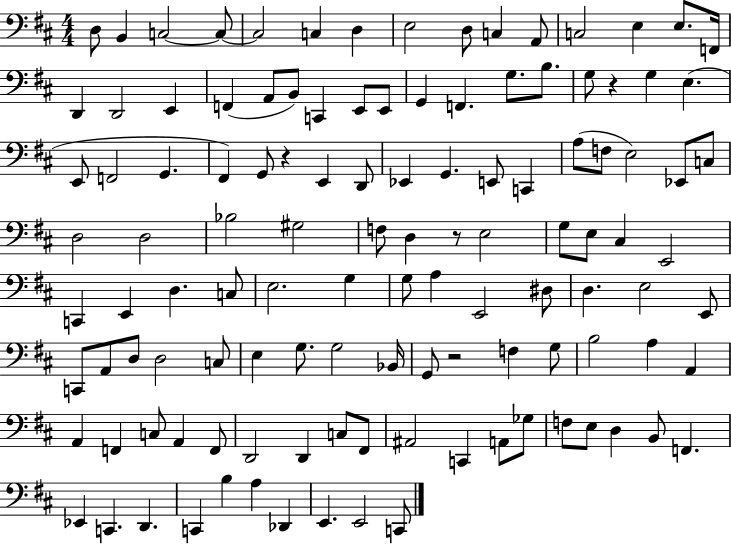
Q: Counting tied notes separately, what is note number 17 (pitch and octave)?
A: D2